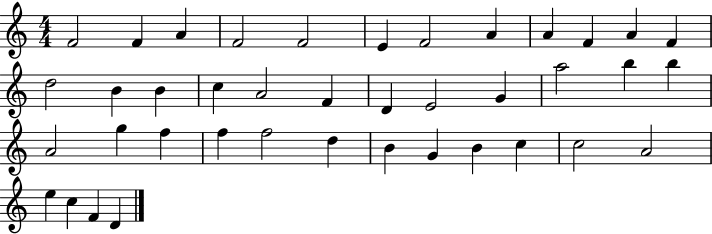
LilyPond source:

{
  \clef treble
  \numericTimeSignature
  \time 4/4
  \key c \major
  f'2 f'4 a'4 | f'2 f'2 | e'4 f'2 a'4 | a'4 f'4 a'4 f'4 | \break d''2 b'4 b'4 | c''4 a'2 f'4 | d'4 e'2 g'4 | a''2 b''4 b''4 | \break a'2 g''4 f''4 | f''4 f''2 d''4 | b'4 g'4 b'4 c''4 | c''2 a'2 | \break e''4 c''4 f'4 d'4 | \bar "|."
}